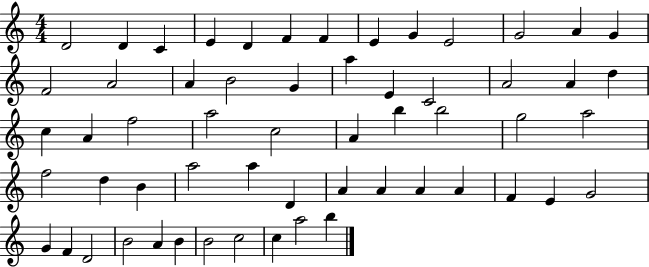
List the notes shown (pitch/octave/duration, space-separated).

D4/h D4/q C4/q E4/q D4/q F4/q F4/q E4/q G4/q E4/h G4/h A4/q G4/q F4/h A4/h A4/q B4/h G4/q A5/q E4/q C4/h A4/h A4/q D5/q C5/q A4/q F5/h A5/h C5/h A4/q B5/q B5/h G5/h A5/h F5/h D5/q B4/q A5/h A5/q D4/q A4/q A4/q A4/q A4/q F4/q E4/q G4/h G4/q F4/q D4/h B4/h A4/q B4/q B4/h C5/h C5/q A5/h B5/q